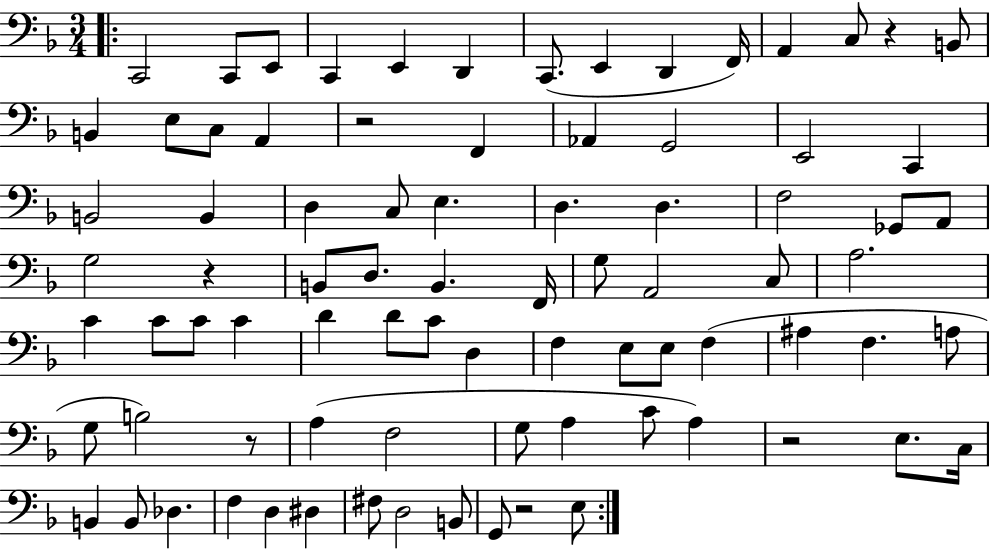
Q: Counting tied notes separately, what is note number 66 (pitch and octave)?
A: C3